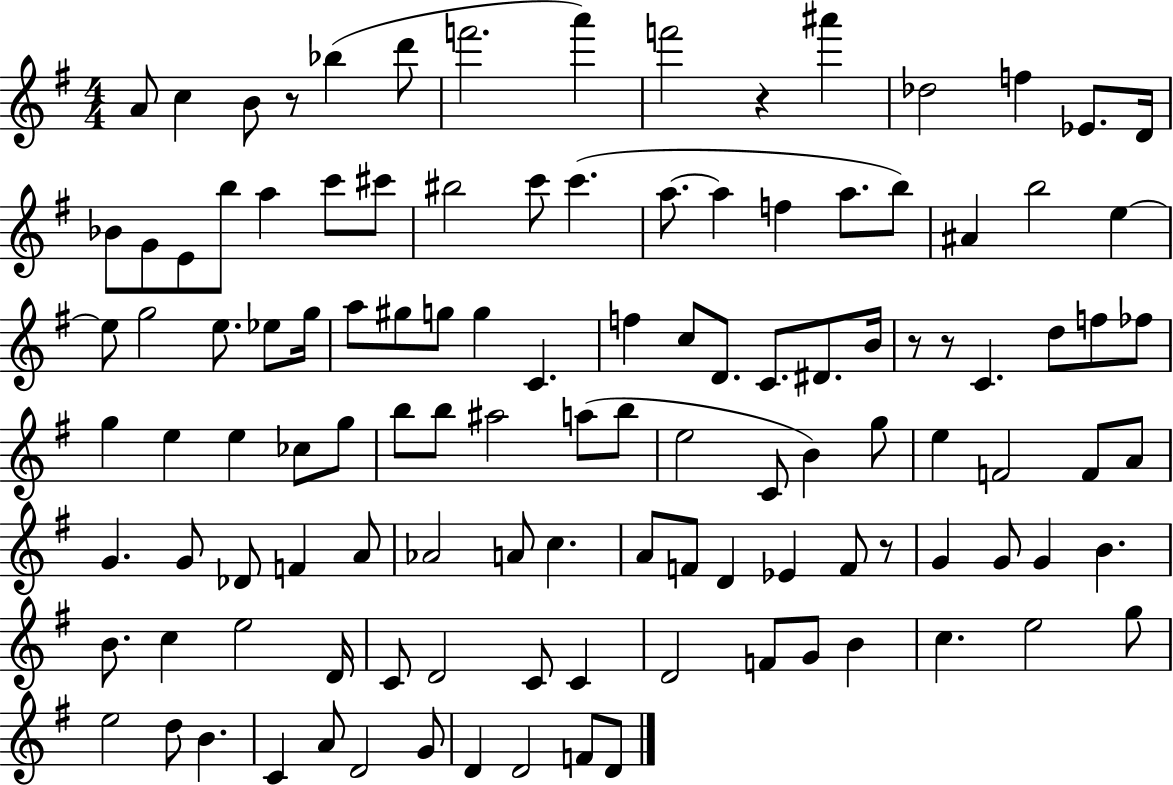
{
  \clef treble
  \numericTimeSignature
  \time 4/4
  \key g \major
  a'8 c''4 b'8 r8 bes''4( d'''8 | f'''2. a'''4) | f'''2 r4 ais'''4 | des''2 f''4 ees'8. d'16 | \break bes'8 g'8 e'8 b''8 a''4 c'''8 cis'''8 | bis''2 c'''8 c'''4.( | a''8.~ a''4 f''4 a''8. b''8) | ais'4 b''2 e''4~ | \break e''8 g''2 e''8. ees''8 g''16 | a''8 gis''8 g''8 g''4 c'4. | f''4 c''8 d'8. c'8. dis'8. b'16 | r8 r8 c'4. d''8 f''8 fes''8 | \break g''4 e''4 e''4 ces''8 g''8 | b''8 b''8 ais''2 a''8( b''8 | e''2 c'8 b'4) g''8 | e''4 f'2 f'8 a'8 | \break g'4. g'8 des'8 f'4 a'8 | aes'2 a'8 c''4. | a'8 f'8 d'4 ees'4 f'8 r8 | g'4 g'8 g'4 b'4. | \break b'8. c''4 e''2 d'16 | c'8 d'2 c'8 c'4 | d'2 f'8 g'8 b'4 | c''4. e''2 g''8 | \break e''2 d''8 b'4. | c'4 a'8 d'2 g'8 | d'4 d'2 f'8 d'8 | \bar "|."
}